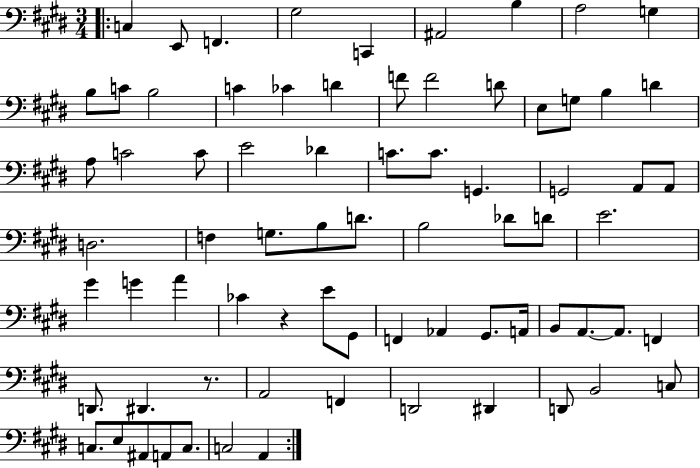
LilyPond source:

{
  \clef bass
  \numericTimeSignature
  \time 3/4
  \key e \major
  \repeat volta 2 { \bar ".|:" c4 e,8 f,4. | gis2 c,4 | ais,2 b4 | a2 g4 | \break b8 c'8 b2 | c'4 ces'4 d'4 | f'8 f'2 d'8 | e8 g8 b4 d'4 | \break a8 c'2 c'8 | e'2 des'4 | c'8. c'8. g,4. | g,2 a,8 a,8 | \break d2. | f4 g8. b8 d'8. | b2 des'8 d'8 | e'2. | \break gis'4 g'4 a'4 | ces'4 r4 e'8 gis,8 | f,4 aes,4 gis,8. a,16 | b,8 a,8.~ a,8. f,4 | \break d,8. dis,4. r8. | a,2 f,4 | d,2 dis,4 | d,8 b,2 c8 | \break c8. e8 ais,8 a,8 c8. | c2 a,4 | }
}